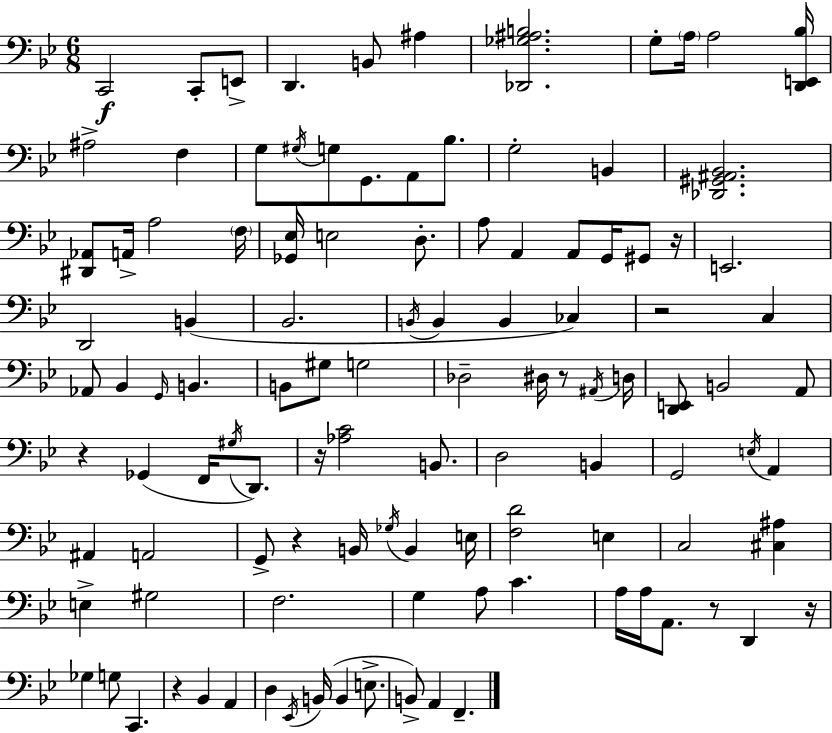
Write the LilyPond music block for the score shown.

{
  \clef bass
  \numericTimeSignature
  \time 6/8
  \key g \minor
  c,2\f c,8-. e,8-> | d,4. b,8 ais4 | <des, ges ais b>2. | g8-. \parenthesize a16 a2 <d, e, bes>16 | \break ais2-> f4 | g8 \acciaccatura { gis16 } g8 g,8. a,8 bes8. | g2-. b,4 | <des, gis, ais, bes,>2. | \break <dis, aes,>8 a,16-> a2 \parenthesize f16 | <ges, ees>16 e2 d8.-. | a8 a,4 a,8 g,16 gis,8 r16 | e,2. | \break d,2 b,4( | bes,2. | \acciaccatura { b,16 } b,4 b,4 ces4) | r2 c4 | \break aes,8 bes,4 \grace { g,16 } b,4. | b,8 gis8 g2 | des2-- dis16 r8 \acciaccatura { ais,16 } d16 | <d, e,>8 b,2 a,8 | \break r4 ges,4( f,16 \acciaccatura { gis16 } d,8.) | r16 <aes c'>2 b,8. | d2 b,4 | g,2 \acciaccatura { e16 } a,4 | \break ais,4 a,2 | g,8-> r4 b,16 \acciaccatura { ges16 } b,4 e16 | <f d'>2 e4 | c2 <cis ais>4 | \break e4-> gis2 | f2. | g4 a8 c'4. | a16 a16 a,8. r8 d,4 r16 | \break ges4 g8 c,4. | r4 bes,4 a,4 | d4 \acciaccatura { ees,16 } b,16( b,4 e8.-> | b,8->) a,4 f,4.-- | \break \bar "|."
}